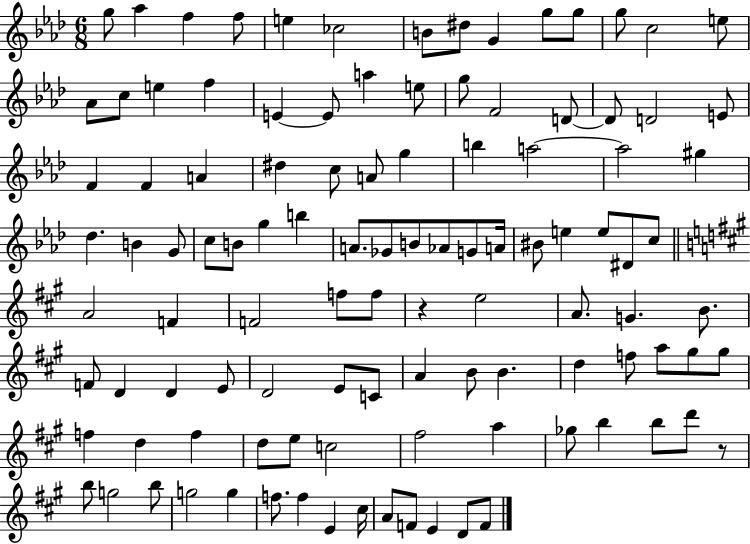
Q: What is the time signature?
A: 6/8